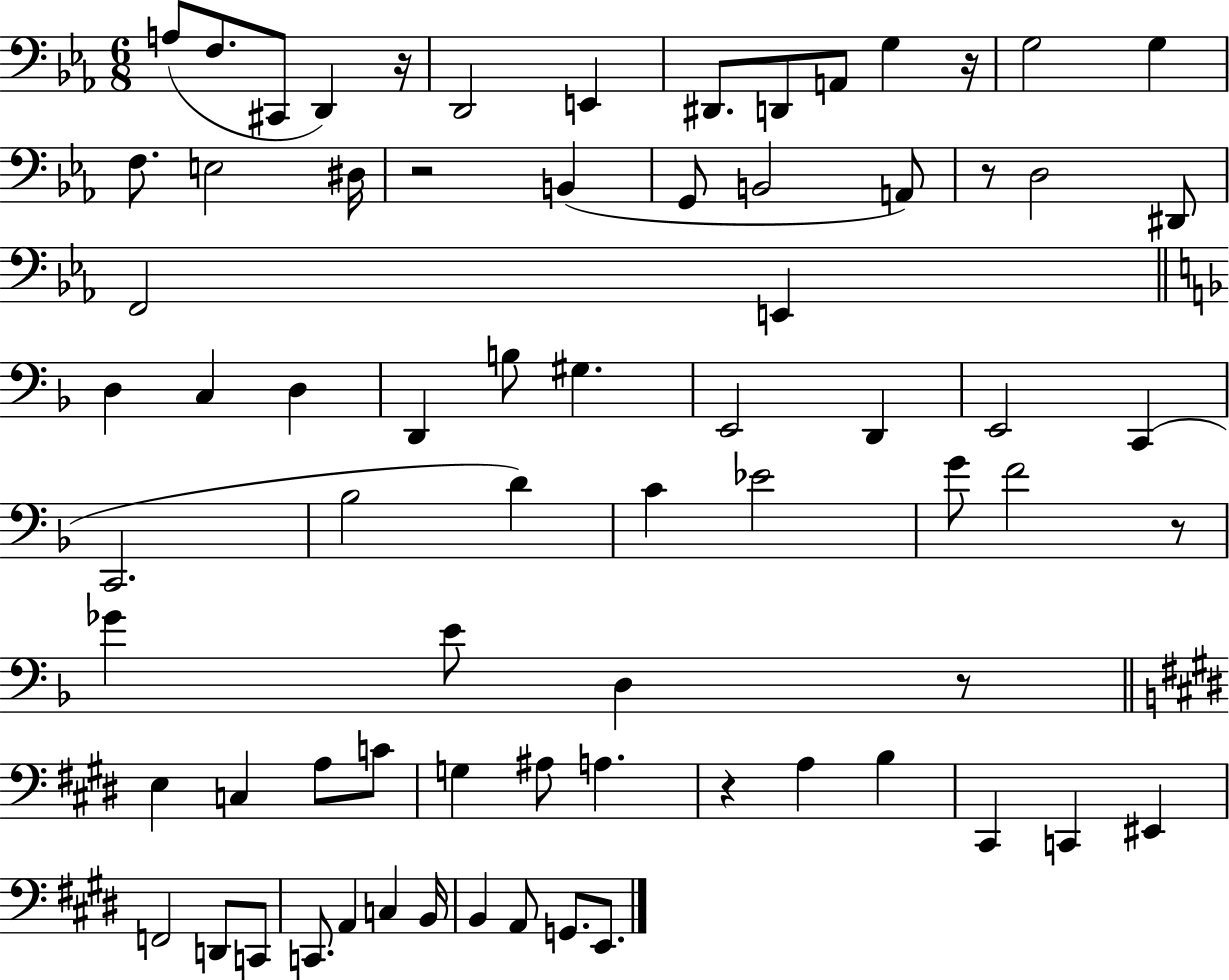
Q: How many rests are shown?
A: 7